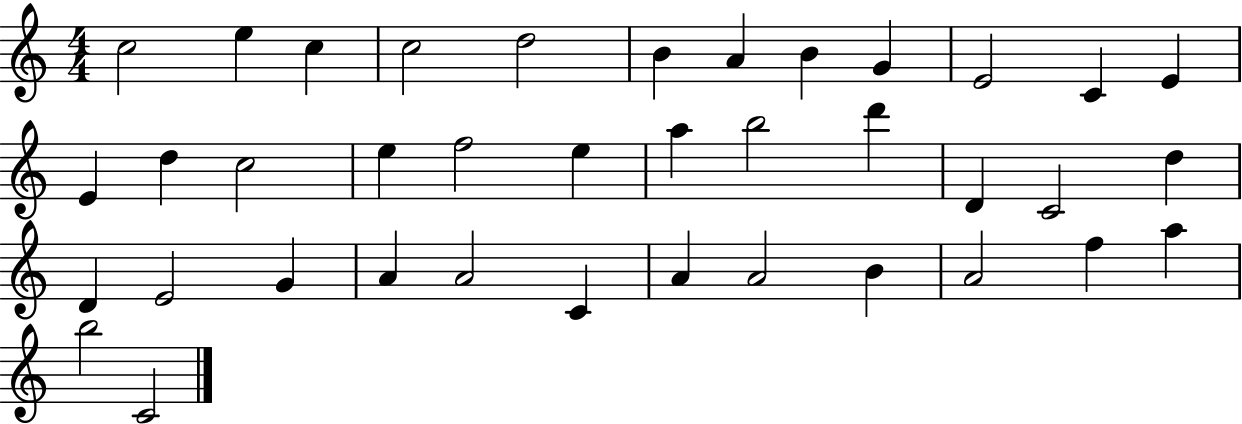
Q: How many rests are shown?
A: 0